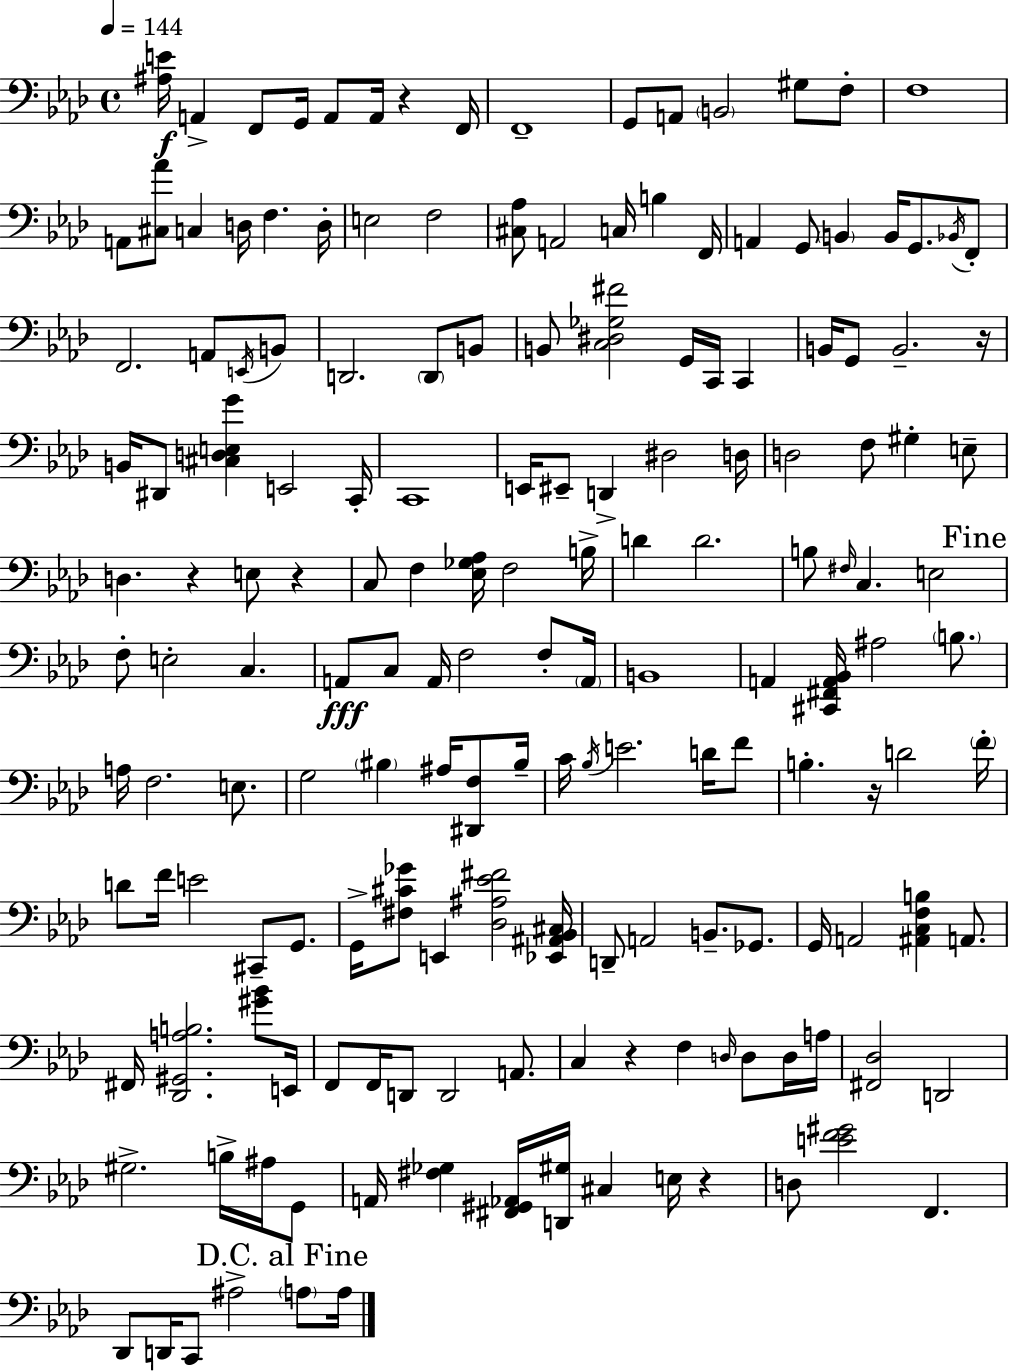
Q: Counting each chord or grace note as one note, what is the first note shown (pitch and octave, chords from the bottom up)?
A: [A#3,E4]